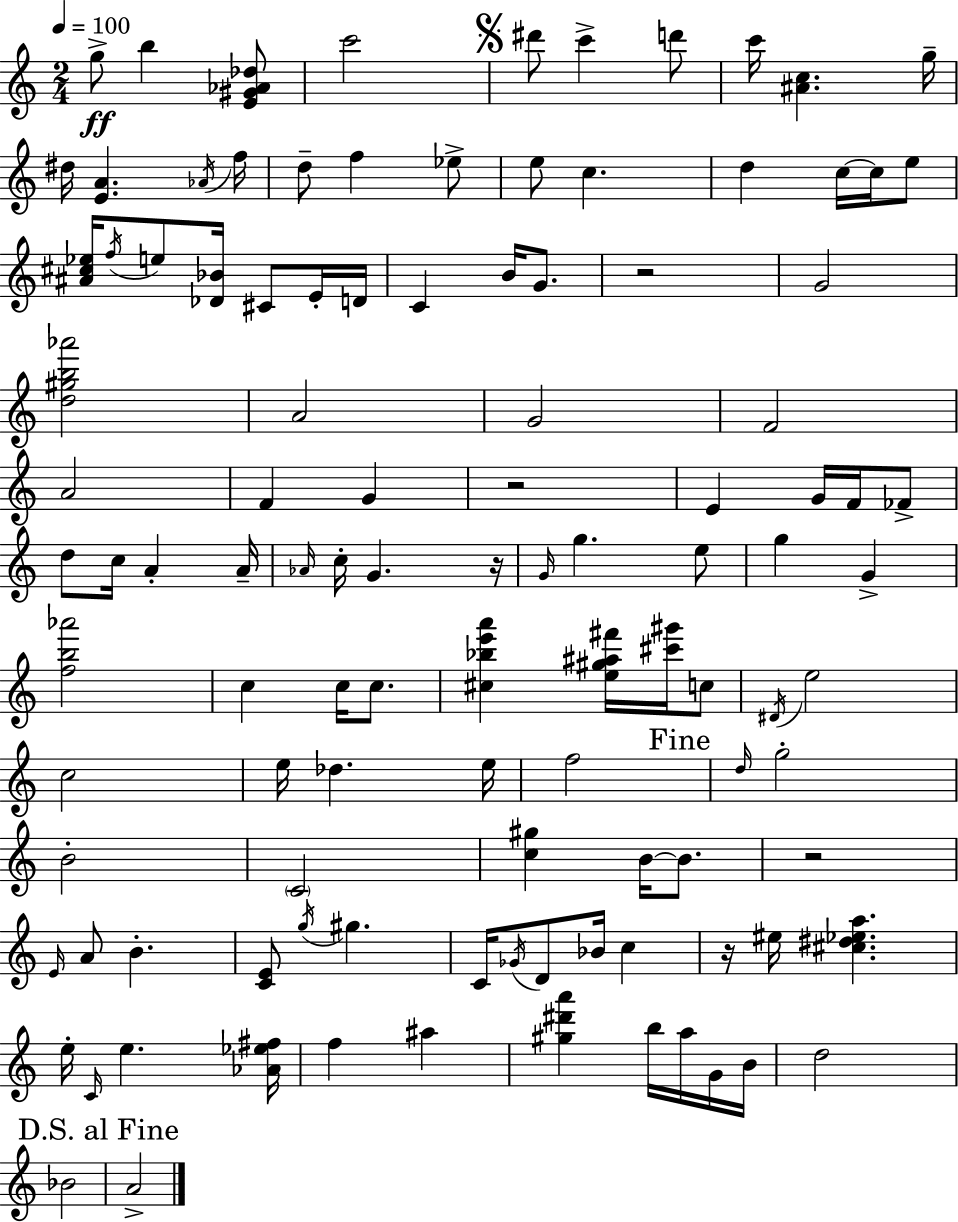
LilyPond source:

{
  \clef treble
  \numericTimeSignature
  \time 2/4
  \key c \major
  \tempo 4 = 100
  g''8->\ff b''4 <e' gis' aes' des''>8 | c'''2 | \mark \markup { \musicglyph "scripts.segno" } dis'''8 c'''4-> d'''8 | c'''16 <ais' c''>4. g''16-- | \break dis''16 <e' a'>4. \acciaccatura { aes'16 } f''16 | d''8-- f''4 ees''8-> | e''8 c''4. | d''4 c''16~ c''16 e''8 | \break <ais' cis'' ees''>16 \acciaccatura { f''16 } e''8 <des' bes'>16 cis'8 e'16-. d'16 | c'4 b'16 g'8. | r2 | g'2 | \break <d'' gis'' b'' aes'''>2 | a'2 | g'2 | f'2 | \break a'2 | f'4 g'4 | r2 | e'4 g'16 f'16 fes'8-> | \break d''8 c''16 a'4-. a'16-- | \grace { aes'16 } c''16-. g'4. r16 | \grace { g'16 } g''4. e''8 | g''4 g'4-> | \break <f'' b'' aes'''>2 | c''4 c''16 c''8. | <cis'' bes'' e''' a'''>4 <e'' gis'' ais'' fis'''>16 <cis''' gis'''>16 c''8 | \acciaccatura { dis'16 } e''2 | \break c''2 | e''16 des''4. e''16 | f''2 | \once \override Score.RehearsalMark.break-visibility = #begin-of-line-invisible \once \override Score.RehearsalMark.self-alignment-X = #RIGHT \mark "Fine" \grace { d''16 } g''2-. | \break b'2-. | \parenthesize c'2 | <c'' gis''>4 b'16~ b'8. | r2 | \break \grace { e'16 } a'8 b'4.-. | <c' e'>8 \acciaccatura { g''16 } gis''4. | c'16 \acciaccatura { ges'16 } d'8 bes'16 c''4 | r16 eis''16 <cis'' dis'' ees'' a''>4. | \break e''16-. \grace { c'16 } e''4. <aes' ees'' fis''>16 | f''4 ais''4 | <gis'' dis''' a'''>4 b''16 a''16 g'16 b'16 | d''2 | \break bes'2 | a'2-> | \once \override Score.RehearsalMark.break-visibility = #begin-of-line-invisible \once \override Score.RehearsalMark.self-alignment-X = #RIGHT \mark "D.S. al Fine" \bar "|."
}